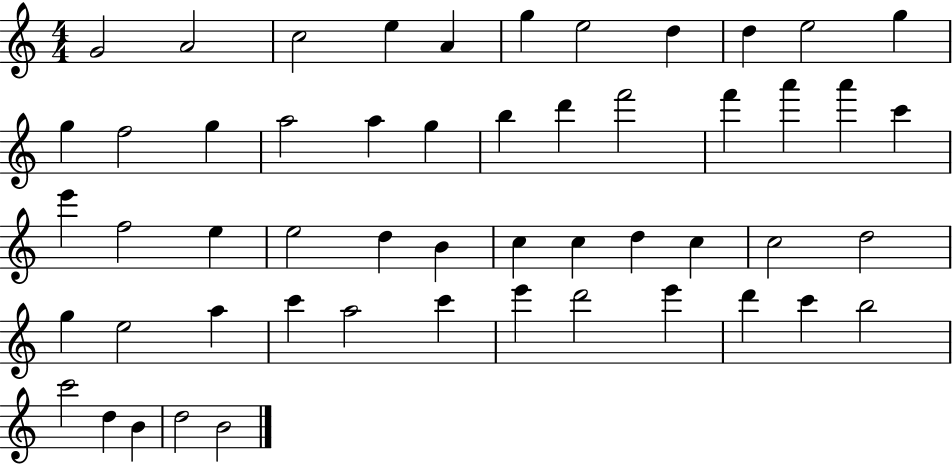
{
  \clef treble
  \numericTimeSignature
  \time 4/4
  \key c \major
  g'2 a'2 | c''2 e''4 a'4 | g''4 e''2 d''4 | d''4 e''2 g''4 | \break g''4 f''2 g''4 | a''2 a''4 g''4 | b''4 d'''4 f'''2 | f'''4 a'''4 a'''4 c'''4 | \break e'''4 f''2 e''4 | e''2 d''4 b'4 | c''4 c''4 d''4 c''4 | c''2 d''2 | \break g''4 e''2 a''4 | c'''4 a''2 c'''4 | e'''4 d'''2 e'''4 | d'''4 c'''4 b''2 | \break c'''2 d''4 b'4 | d''2 b'2 | \bar "|."
}